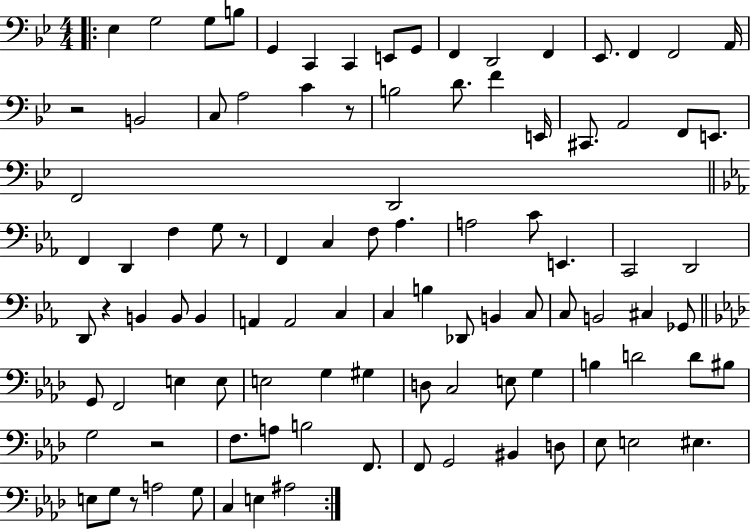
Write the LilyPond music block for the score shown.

{
  \clef bass
  \numericTimeSignature
  \time 4/4
  \key bes \major
  \repeat volta 2 { \bar ".|:" ees4 g2 g8 b8 | g,4 c,4 c,4 e,8 g,8 | f,4 d,2 f,4 | ees,8. f,4 f,2 a,16 | \break r2 b,2 | c8 a2 c'4 r8 | b2 d'8. f'4 e,16 | cis,8. a,2 f,8 e,8. | \break f,2 d,2 | \bar "||" \break \key c \minor f,4 d,4 f4 g8 r8 | f,4 c4 f8 aes4. | a2 c'8 e,4. | c,2 d,2 | \break d,8 r4 b,4 b,8 b,4 | a,4 a,2 c4 | c4 b4 des,8 b,4 c8 | c8 b,2 cis4 ges,8 | \break \bar "||" \break \key aes \major g,8 f,2 e4 e8 | e2 g4 gis4 | d8 c2 e8 g4 | b4 d'2 d'8 bis8 | \break g2 r2 | f8. a8 b2 f,8. | f,8 g,2 bis,4 d8 | ees8 e2 eis4. | \break e8 g8 r8 a2 g8 | c4 e4 ais2 | }
}